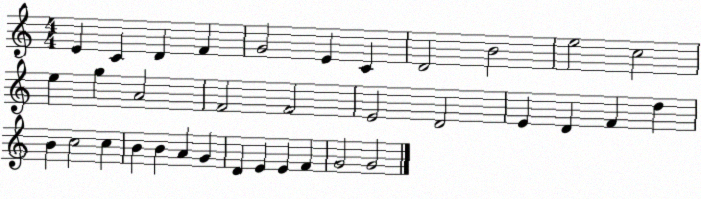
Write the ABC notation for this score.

X:1
T:
M:4/4
L:1/8
K:C
E2 C2 D2 F2 | G4 E2 C2 | D4 B4 | e4 c4 |
e2 g2 A4 | F4 F4 | E4 D4 | E2 D2 F2 d2 |
B2 c4 c2 | B2 B2 A2 G2 | D2 E2 E2 F2 | G4 G4 |]